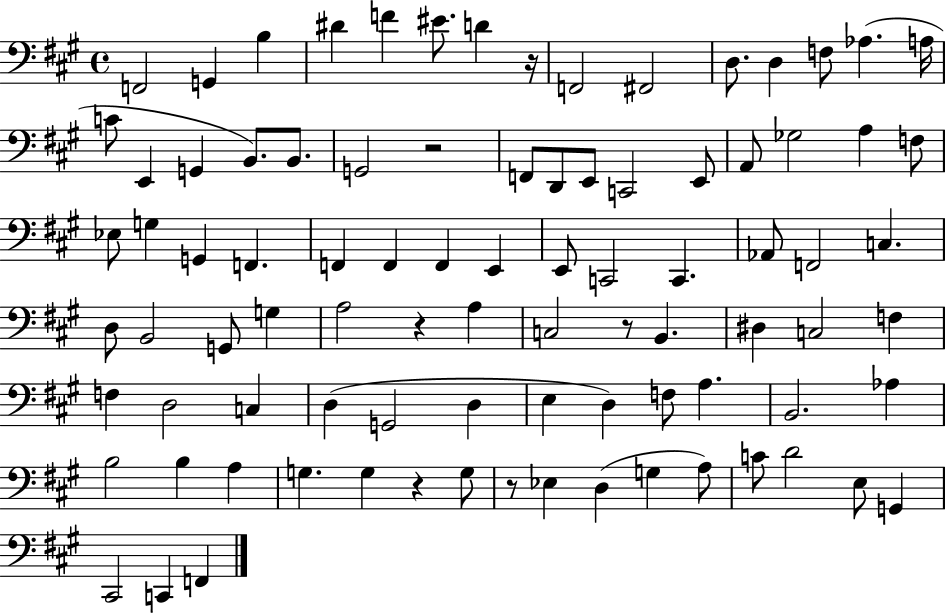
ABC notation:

X:1
T:
M:C
L:1/8
K:A clef=bass
=F,,4 =G,,2 B,2 | ^D2 =F2 ^E3/2 =D2 z/2 | =F,,4 ^F,,4 | D,3/2 D,2 =F, (_A,3 =A,/2 |
=C E,,2 =G,,2 B,,3/2) B,,3/2 | =G,,4 z4 | =F,, D,, E,, =C,,4 E,, | A,, _G,4 A,2 =F, |
_E, =G,2 =G,,2 =F,,3 | =F,,2 =F,,2 =F,,2 E,,2 | E,, =C,,4 =C,,3 | _A,, =F,,4 =C,3 |
D, B,,4 =G,, =G,2 | A,4 z2 A,2 | =C,4 z B,,3 | ^D,2 =C,4 =F,2 |
=F,2 D,4 =C,2 | (D,2 =G,,4 D,2 | E,2 D,2) =F, A,3 | B,,6 _A,2 |
B,4 B,2 A,2 | =G,3 =G,2 z2 =G, | z _E,2 (D,2 =G,2 A,) | =C D4 E, =G,,2 |
C,,4 =C,,2 =F,,2 |]